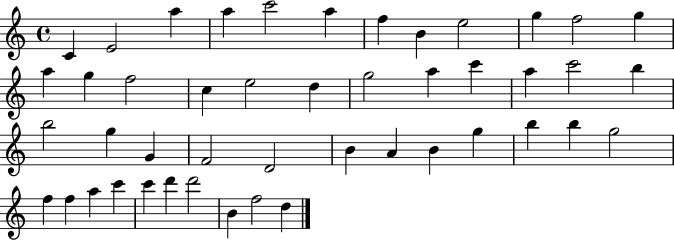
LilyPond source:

{
  \clef treble
  \time 4/4
  \defaultTimeSignature
  \key c \major
  c'4 e'2 a''4 | a''4 c'''2 a''4 | f''4 b'4 e''2 | g''4 f''2 g''4 | \break a''4 g''4 f''2 | c''4 e''2 d''4 | g''2 a''4 c'''4 | a''4 c'''2 b''4 | \break b''2 g''4 g'4 | f'2 d'2 | b'4 a'4 b'4 g''4 | b''4 b''4 g''2 | \break f''4 f''4 a''4 c'''4 | c'''4 d'''4 d'''2 | b'4 f''2 d''4 | \bar "|."
}